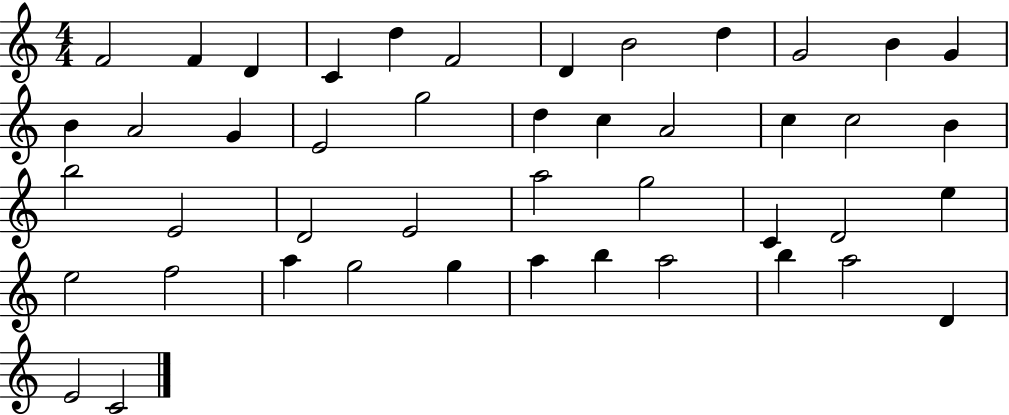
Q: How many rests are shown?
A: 0